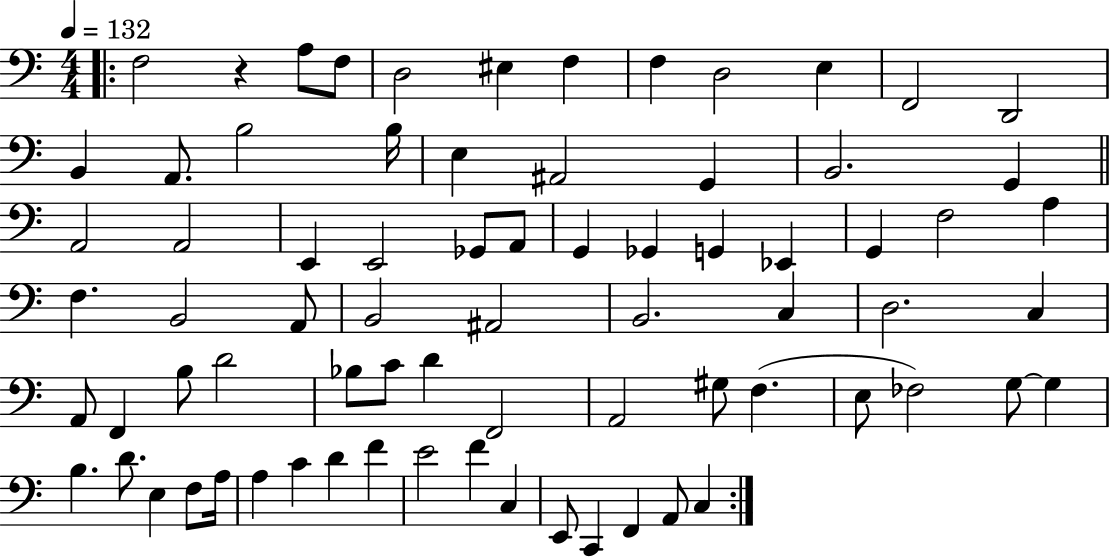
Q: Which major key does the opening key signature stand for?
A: C major